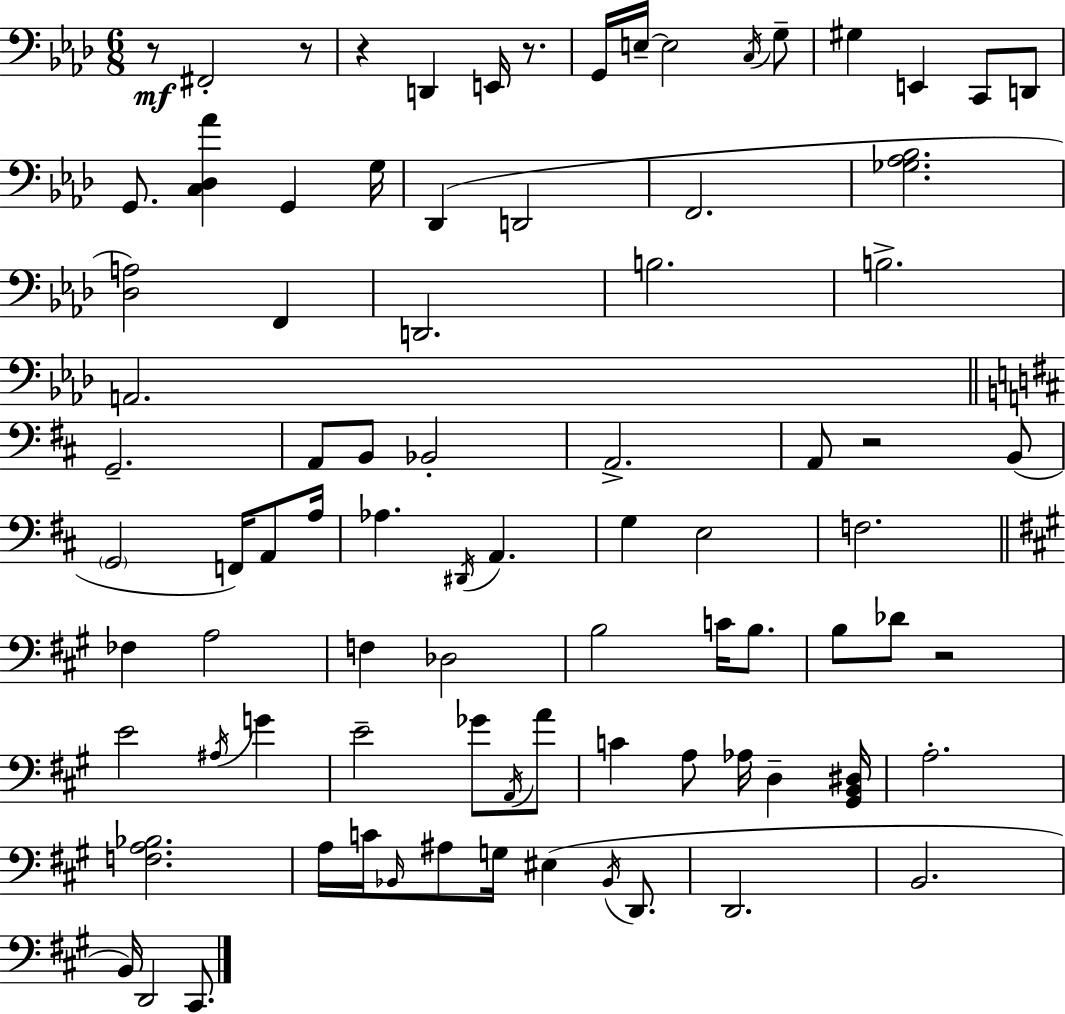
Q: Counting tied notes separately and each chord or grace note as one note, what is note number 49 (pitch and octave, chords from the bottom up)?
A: C4